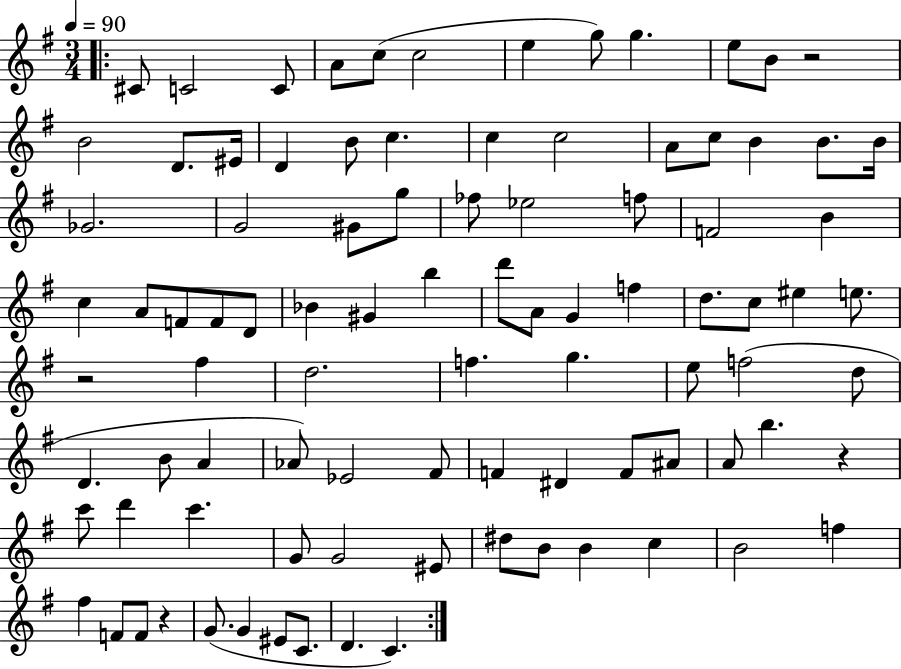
{
  \clef treble
  \numericTimeSignature
  \time 3/4
  \key g \major
  \tempo 4 = 90
  \repeat volta 2 { \bar ".|:" cis'8 c'2 c'8 | a'8 c''8( c''2 | e''4 g''8) g''4. | e''8 b'8 r2 | \break b'2 d'8. eis'16 | d'4 b'8 c''4. | c''4 c''2 | a'8 c''8 b'4 b'8. b'16 | \break ges'2. | g'2 gis'8 g''8 | fes''8 ees''2 f''8 | f'2 b'4 | \break c''4 a'8 f'8 f'8 d'8 | bes'4 gis'4 b''4 | d'''8 a'8 g'4 f''4 | d''8. c''8 eis''4 e''8. | \break r2 fis''4 | d''2. | f''4. g''4. | e''8 f''2( d''8 | \break d'4. b'8 a'4 | aes'8) ees'2 fis'8 | f'4 dis'4 f'8 ais'8 | a'8 b''4. r4 | \break c'''8 d'''4 c'''4. | g'8 g'2 eis'8 | dis''8 b'8 b'4 c''4 | b'2 f''4 | \break fis''4 f'8 f'8 r4 | g'8.( g'4 eis'8 c'8. | d'4. c'4.) | }
}